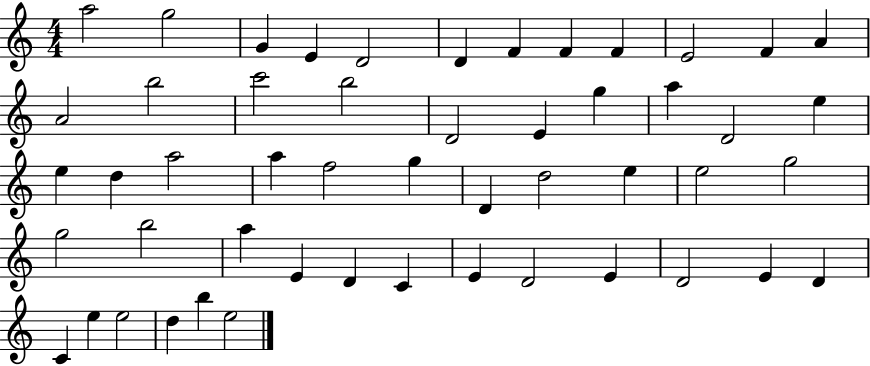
{
  \clef treble
  \numericTimeSignature
  \time 4/4
  \key c \major
  a''2 g''2 | g'4 e'4 d'2 | d'4 f'4 f'4 f'4 | e'2 f'4 a'4 | \break a'2 b''2 | c'''2 b''2 | d'2 e'4 g''4 | a''4 d'2 e''4 | \break e''4 d''4 a''2 | a''4 f''2 g''4 | d'4 d''2 e''4 | e''2 g''2 | \break g''2 b''2 | a''4 e'4 d'4 c'4 | e'4 d'2 e'4 | d'2 e'4 d'4 | \break c'4 e''4 e''2 | d''4 b''4 e''2 | \bar "|."
}